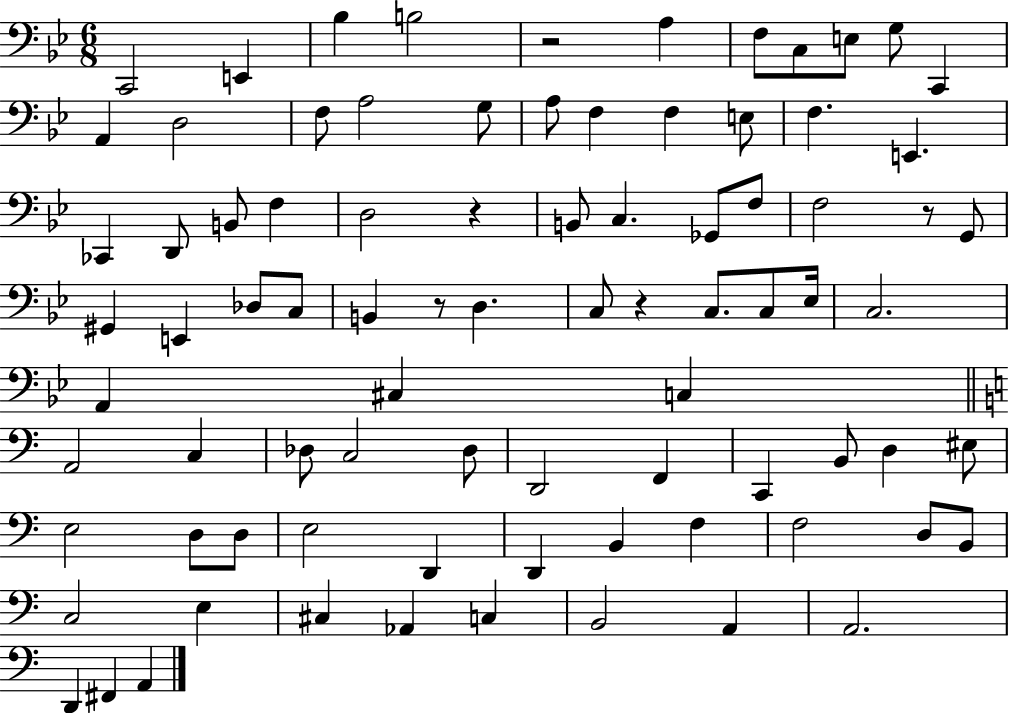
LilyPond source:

{
  \clef bass
  \numericTimeSignature
  \time 6/8
  \key bes \major
  c,2 e,4 | bes4 b2 | r2 a4 | f8 c8 e8 g8 c,4 | \break a,4 d2 | f8 a2 g8 | a8 f4 f4 e8 | f4. e,4. | \break ces,4 d,8 b,8 f4 | d2 r4 | b,8 c4. ges,8 f8 | f2 r8 g,8 | \break gis,4 e,4 des8 c8 | b,4 r8 d4. | c8 r4 c8. c8 ees16 | c2. | \break a,4 cis4 c4 | \bar "||" \break \key c \major a,2 c4 | des8 c2 des8 | d,2 f,4 | c,4 b,8 d4 eis8 | \break e2 d8 d8 | e2 d,4 | d,4 b,4 f4 | f2 d8 b,8 | \break c2 e4 | cis4 aes,4 c4 | b,2 a,4 | a,2. | \break d,4 fis,4 a,4 | \bar "|."
}